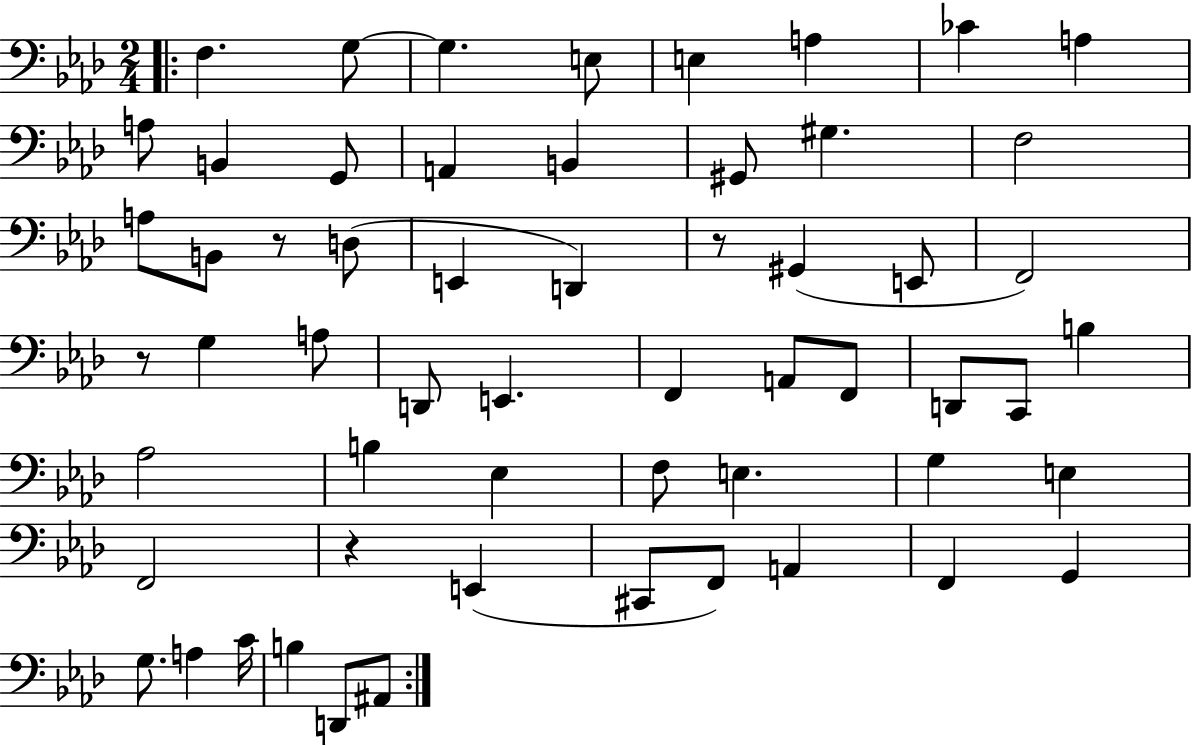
F3/q. G3/e G3/q. E3/e E3/q A3/q Cb4/q A3/q A3/e B2/q G2/e A2/q B2/q G#2/e G#3/q. F3/h A3/e B2/e R/e D3/e E2/q D2/q R/e G#2/q E2/e F2/h R/e G3/q A3/e D2/e E2/q. F2/q A2/e F2/e D2/e C2/e B3/q Ab3/h B3/q Eb3/q F3/e E3/q. G3/q E3/q F2/h R/q E2/q C#2/e F2/e A2/q F2/q G2/q G3/e. A3/q C4/s B3/q D2/e A#2/e